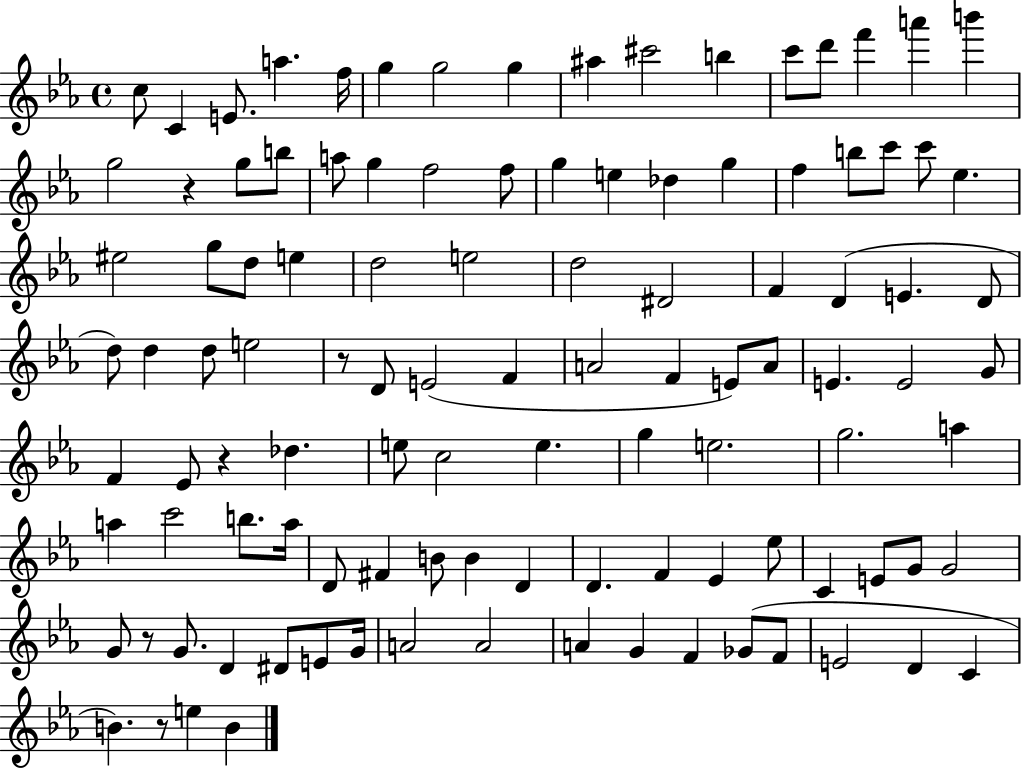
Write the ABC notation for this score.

X:1
T:
M:C
L:1/8
K:Eb
c C2 =E3/2 =a3 f/2 | g2 g4 g2 | ^a2 ^c'4 =b2 | c' d' f'2 =a'2 =b'2 |
g4 z2 g =b | =a g2 f4 f | g2 =e2 _d2 g2 | f2 =b c' c' e3 |
^e4 g d =e2 | d4 =e4 | d4 ^D4 | F2 (D2 =E3 D |
d) d2 d =e4 | z D (=E4 F2 | =A4 F2 =E) =A | =E3 =E4 G |
F2 E z2 _d3 | =e c4 =e3 | g2 =e6 | g6 =a2 |
=a2 c'4 =b3/2 =a/2 | D ^F2 =B =B2 D2 | D3 F2 E2 e | C2 =E G G4 |
G z G3/2 D2 ^D =E G/2 | =A4 =A4 | =A2 G2 F2 (_G F | =E4 D2 C2 |
=B3) z =e2 =B2 |]